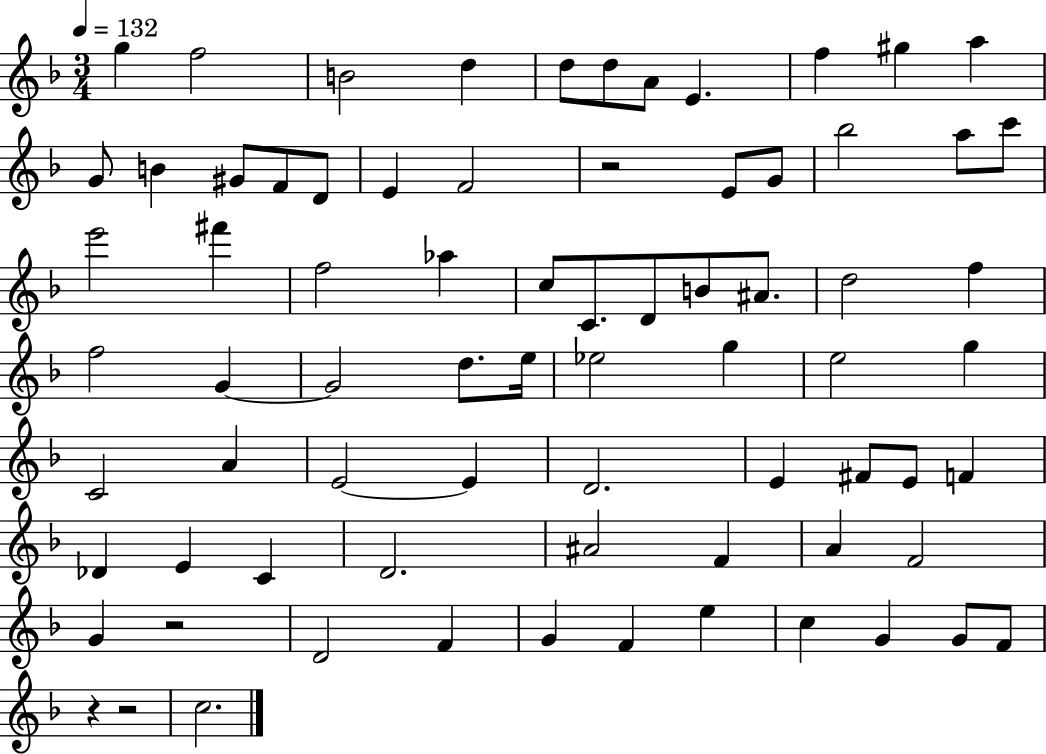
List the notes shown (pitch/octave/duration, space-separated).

G5/q F5/h B4/h D5/q D5/e D5/e A4/e E4/q. F5/q G#5/q A5/q G4/e B4/q G#4/e F4/e D4/e E4/q F4/h R/h E4/e G4/e Bb5/h A5/e C6/e E6/h F#6/q F5/h Ab5/q C5/e C4/e. D4/e B4/e A#4/e. D5/h F5/q F5/h G4/q G4/h D5/e. E5/s Eb5/h G5/q E5/h G5/q C4/h A4/q E4/h E4/q D4/h. E4/q F#4/e E4/e F4/q Db4/q E4/q C4/q D4/h. A#4/h F4/q A4/q F4/h G4/q R/h D4/h F4/q G4/q F4/q E5/q C5/q G4/q G4/e F4/e R/q R/h C5/h.